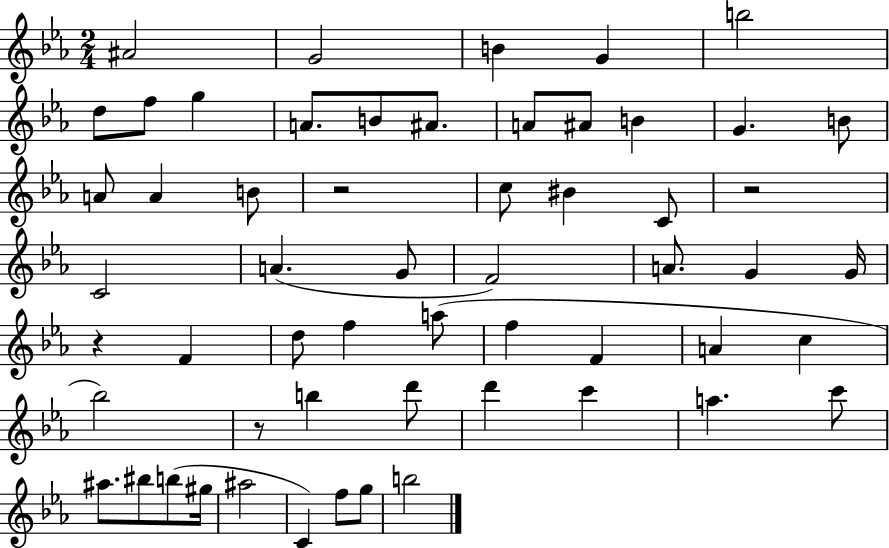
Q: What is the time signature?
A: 2/4